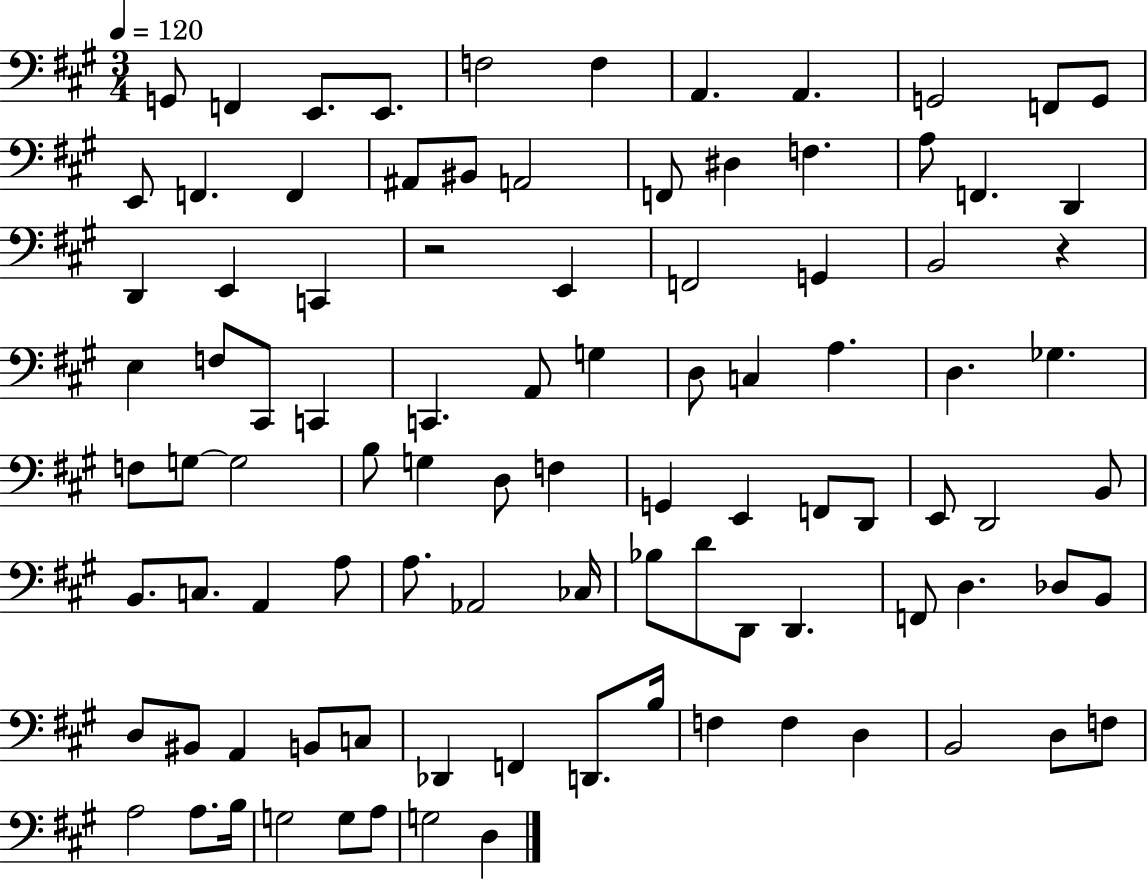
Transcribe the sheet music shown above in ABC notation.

X:1
T:
M:3/4
L:1/8
Q:1/4=120
K:A clef=bass
=G,, =F,,2 E,,3/2 E,,3/2 | =F,4 =F,2 | A,,3 A,,3 | =G,,4 =F,, =G,, |
E,, =F,,3 =F,,2 | ^A,, ^B,, =A,,4 | =F,, ^D,2 =F,3 | A, =F,,3 D,,2 |
D,,2 E,,2 =C,,2 | z4 E,,2 | =F,,4 =G,,2 | B,,4 z2 |
E,2 =F, C,, =C,,2 | =C,,3 A,, =G,2 | D, =C,2 A,3 | D,3 _G,3 |
=F, =G,- =G,4 | B, =G,2 D, =F,2 | =G,,2 E,,2 =F,, D,, | E,, D,,4 B,, |
B,,3/2 =C,3/2 A,,2 A, | A,3/2 _A,,4 _C,/2 | _B, D D,, D,,3 | =F,, D,3 _D, B,, |
D, ^B,, A,,2 =B,, =C, | _D,,2 =F,,2 =D,,3/2 B,/2 | =F,2 =F,2 D,2 | B,,4 D, =F, |
A,4 A,3/2 B,/2 | =G,4 =G, A, | =G,4 D,2 |]